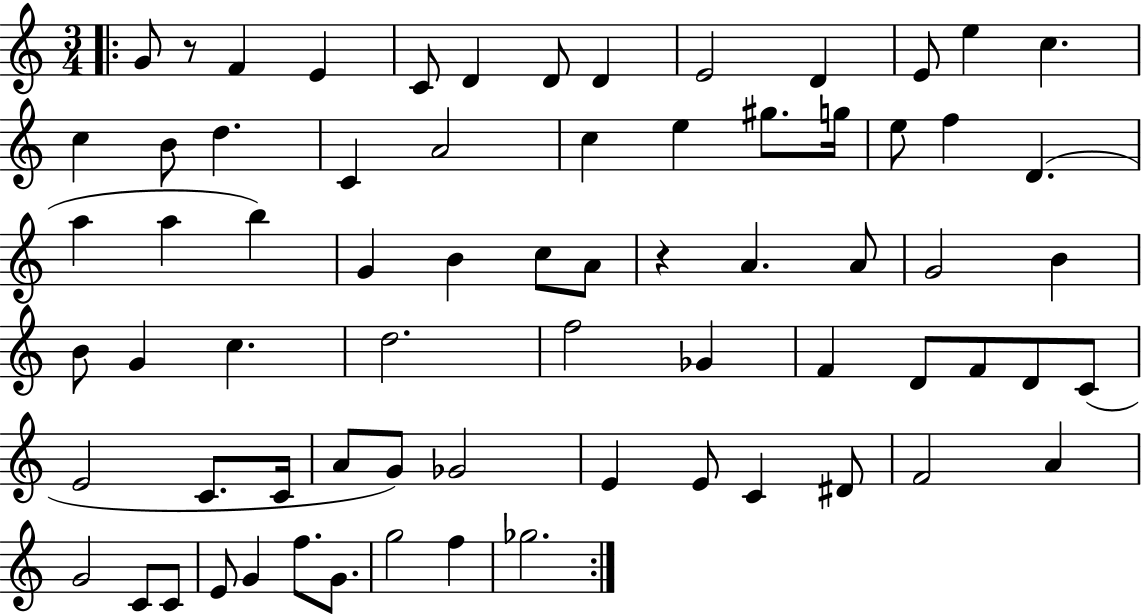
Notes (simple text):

G4/e R/e F4/q E4/q C4/e D4/q D4/e D4/q E4/h D4/q E4/e E5/q C5/q. C5/q B4/e D5/q. C4/q A4/h C5/q E5/q G#5/e. G5/s E5/e F5/q D4/q. A5/q A5/q B5/q G4/q B4/q C5/e A4/e R/q A4/q. A4/e G4/h B4/q B4/e G4/q C5/q. D5/h. F5/h Gb4/q F4/q D4/e F4/e D4/e C4/e E4/h C4/e. C4/s A4/e G4/e Gb4/h E4/q E4/e C4/q D#4/e F4/h A4/q G4/h C4/e C4/e E4/e G4/q F5/e. G4/e. G5/h F5/q Gb5/h.